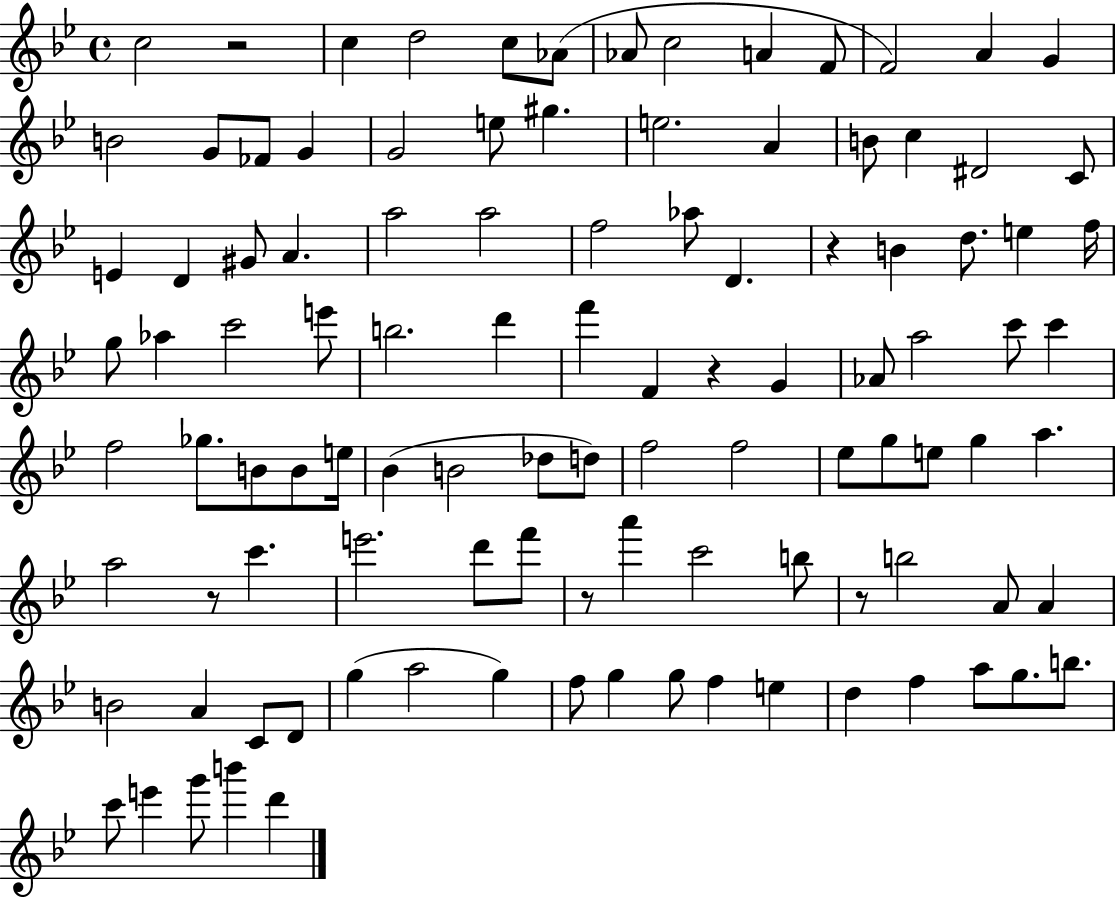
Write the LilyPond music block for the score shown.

{
  \clef treble
  \time 4/4
  \defaultTimeSignature
  \key bes \major
  c''2 r2 | c''4 d''2 c''8 aes'8( | aes'8 c''2 a'4 f'8 | f'2) a'4 g'4 | \break b'2 g'8 fes'8 g'4 | g'2 e''8 gis''4. | e''2. a'4 | b'8 c''4 dis'2 c'8 | \break e'4 d'4 gis'8 a'4. | a''2 a''2 | f''2 aes''8 d'4. | r4 b'4 d''8. e''4 f''16 | \break g''8 aes''4 c'''2 e'''8 | b''2. d'''4 | f'''4 f'4 r4 g'4 | aes'8 a''2 c'''8 c'''4 | \break f''2 ges''8. b'8 b'8 e''16 | bes'4( b'2 des''8 d''8) | f''2 f''2 | ees''8 g''8 e''8 g''4 a''4. | \break a''2 r8 c'''4. | e'''2. d'''8 f'''8 | r8 a'''4 c'''2 b''8 | r8 b''2 a'8 a'4 | \break b'2 a'4 c'8 d'8 | g''4( a''2 g''4) | f''8 g''4 g''8 f''4 e''4 | d''4 f''4 a''8 g''8. b''8. | \break c'''8 e'''4 g'''8 b'''4 d'''4 | \bar "|."
}